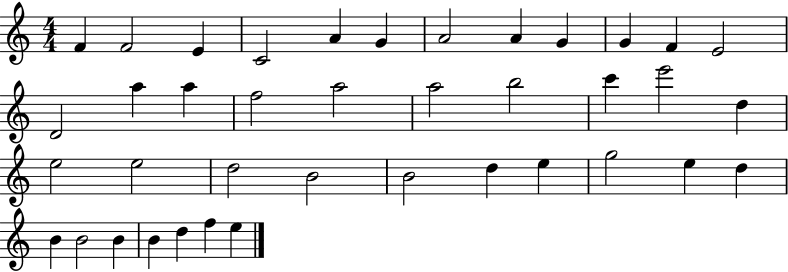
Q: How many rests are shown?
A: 0